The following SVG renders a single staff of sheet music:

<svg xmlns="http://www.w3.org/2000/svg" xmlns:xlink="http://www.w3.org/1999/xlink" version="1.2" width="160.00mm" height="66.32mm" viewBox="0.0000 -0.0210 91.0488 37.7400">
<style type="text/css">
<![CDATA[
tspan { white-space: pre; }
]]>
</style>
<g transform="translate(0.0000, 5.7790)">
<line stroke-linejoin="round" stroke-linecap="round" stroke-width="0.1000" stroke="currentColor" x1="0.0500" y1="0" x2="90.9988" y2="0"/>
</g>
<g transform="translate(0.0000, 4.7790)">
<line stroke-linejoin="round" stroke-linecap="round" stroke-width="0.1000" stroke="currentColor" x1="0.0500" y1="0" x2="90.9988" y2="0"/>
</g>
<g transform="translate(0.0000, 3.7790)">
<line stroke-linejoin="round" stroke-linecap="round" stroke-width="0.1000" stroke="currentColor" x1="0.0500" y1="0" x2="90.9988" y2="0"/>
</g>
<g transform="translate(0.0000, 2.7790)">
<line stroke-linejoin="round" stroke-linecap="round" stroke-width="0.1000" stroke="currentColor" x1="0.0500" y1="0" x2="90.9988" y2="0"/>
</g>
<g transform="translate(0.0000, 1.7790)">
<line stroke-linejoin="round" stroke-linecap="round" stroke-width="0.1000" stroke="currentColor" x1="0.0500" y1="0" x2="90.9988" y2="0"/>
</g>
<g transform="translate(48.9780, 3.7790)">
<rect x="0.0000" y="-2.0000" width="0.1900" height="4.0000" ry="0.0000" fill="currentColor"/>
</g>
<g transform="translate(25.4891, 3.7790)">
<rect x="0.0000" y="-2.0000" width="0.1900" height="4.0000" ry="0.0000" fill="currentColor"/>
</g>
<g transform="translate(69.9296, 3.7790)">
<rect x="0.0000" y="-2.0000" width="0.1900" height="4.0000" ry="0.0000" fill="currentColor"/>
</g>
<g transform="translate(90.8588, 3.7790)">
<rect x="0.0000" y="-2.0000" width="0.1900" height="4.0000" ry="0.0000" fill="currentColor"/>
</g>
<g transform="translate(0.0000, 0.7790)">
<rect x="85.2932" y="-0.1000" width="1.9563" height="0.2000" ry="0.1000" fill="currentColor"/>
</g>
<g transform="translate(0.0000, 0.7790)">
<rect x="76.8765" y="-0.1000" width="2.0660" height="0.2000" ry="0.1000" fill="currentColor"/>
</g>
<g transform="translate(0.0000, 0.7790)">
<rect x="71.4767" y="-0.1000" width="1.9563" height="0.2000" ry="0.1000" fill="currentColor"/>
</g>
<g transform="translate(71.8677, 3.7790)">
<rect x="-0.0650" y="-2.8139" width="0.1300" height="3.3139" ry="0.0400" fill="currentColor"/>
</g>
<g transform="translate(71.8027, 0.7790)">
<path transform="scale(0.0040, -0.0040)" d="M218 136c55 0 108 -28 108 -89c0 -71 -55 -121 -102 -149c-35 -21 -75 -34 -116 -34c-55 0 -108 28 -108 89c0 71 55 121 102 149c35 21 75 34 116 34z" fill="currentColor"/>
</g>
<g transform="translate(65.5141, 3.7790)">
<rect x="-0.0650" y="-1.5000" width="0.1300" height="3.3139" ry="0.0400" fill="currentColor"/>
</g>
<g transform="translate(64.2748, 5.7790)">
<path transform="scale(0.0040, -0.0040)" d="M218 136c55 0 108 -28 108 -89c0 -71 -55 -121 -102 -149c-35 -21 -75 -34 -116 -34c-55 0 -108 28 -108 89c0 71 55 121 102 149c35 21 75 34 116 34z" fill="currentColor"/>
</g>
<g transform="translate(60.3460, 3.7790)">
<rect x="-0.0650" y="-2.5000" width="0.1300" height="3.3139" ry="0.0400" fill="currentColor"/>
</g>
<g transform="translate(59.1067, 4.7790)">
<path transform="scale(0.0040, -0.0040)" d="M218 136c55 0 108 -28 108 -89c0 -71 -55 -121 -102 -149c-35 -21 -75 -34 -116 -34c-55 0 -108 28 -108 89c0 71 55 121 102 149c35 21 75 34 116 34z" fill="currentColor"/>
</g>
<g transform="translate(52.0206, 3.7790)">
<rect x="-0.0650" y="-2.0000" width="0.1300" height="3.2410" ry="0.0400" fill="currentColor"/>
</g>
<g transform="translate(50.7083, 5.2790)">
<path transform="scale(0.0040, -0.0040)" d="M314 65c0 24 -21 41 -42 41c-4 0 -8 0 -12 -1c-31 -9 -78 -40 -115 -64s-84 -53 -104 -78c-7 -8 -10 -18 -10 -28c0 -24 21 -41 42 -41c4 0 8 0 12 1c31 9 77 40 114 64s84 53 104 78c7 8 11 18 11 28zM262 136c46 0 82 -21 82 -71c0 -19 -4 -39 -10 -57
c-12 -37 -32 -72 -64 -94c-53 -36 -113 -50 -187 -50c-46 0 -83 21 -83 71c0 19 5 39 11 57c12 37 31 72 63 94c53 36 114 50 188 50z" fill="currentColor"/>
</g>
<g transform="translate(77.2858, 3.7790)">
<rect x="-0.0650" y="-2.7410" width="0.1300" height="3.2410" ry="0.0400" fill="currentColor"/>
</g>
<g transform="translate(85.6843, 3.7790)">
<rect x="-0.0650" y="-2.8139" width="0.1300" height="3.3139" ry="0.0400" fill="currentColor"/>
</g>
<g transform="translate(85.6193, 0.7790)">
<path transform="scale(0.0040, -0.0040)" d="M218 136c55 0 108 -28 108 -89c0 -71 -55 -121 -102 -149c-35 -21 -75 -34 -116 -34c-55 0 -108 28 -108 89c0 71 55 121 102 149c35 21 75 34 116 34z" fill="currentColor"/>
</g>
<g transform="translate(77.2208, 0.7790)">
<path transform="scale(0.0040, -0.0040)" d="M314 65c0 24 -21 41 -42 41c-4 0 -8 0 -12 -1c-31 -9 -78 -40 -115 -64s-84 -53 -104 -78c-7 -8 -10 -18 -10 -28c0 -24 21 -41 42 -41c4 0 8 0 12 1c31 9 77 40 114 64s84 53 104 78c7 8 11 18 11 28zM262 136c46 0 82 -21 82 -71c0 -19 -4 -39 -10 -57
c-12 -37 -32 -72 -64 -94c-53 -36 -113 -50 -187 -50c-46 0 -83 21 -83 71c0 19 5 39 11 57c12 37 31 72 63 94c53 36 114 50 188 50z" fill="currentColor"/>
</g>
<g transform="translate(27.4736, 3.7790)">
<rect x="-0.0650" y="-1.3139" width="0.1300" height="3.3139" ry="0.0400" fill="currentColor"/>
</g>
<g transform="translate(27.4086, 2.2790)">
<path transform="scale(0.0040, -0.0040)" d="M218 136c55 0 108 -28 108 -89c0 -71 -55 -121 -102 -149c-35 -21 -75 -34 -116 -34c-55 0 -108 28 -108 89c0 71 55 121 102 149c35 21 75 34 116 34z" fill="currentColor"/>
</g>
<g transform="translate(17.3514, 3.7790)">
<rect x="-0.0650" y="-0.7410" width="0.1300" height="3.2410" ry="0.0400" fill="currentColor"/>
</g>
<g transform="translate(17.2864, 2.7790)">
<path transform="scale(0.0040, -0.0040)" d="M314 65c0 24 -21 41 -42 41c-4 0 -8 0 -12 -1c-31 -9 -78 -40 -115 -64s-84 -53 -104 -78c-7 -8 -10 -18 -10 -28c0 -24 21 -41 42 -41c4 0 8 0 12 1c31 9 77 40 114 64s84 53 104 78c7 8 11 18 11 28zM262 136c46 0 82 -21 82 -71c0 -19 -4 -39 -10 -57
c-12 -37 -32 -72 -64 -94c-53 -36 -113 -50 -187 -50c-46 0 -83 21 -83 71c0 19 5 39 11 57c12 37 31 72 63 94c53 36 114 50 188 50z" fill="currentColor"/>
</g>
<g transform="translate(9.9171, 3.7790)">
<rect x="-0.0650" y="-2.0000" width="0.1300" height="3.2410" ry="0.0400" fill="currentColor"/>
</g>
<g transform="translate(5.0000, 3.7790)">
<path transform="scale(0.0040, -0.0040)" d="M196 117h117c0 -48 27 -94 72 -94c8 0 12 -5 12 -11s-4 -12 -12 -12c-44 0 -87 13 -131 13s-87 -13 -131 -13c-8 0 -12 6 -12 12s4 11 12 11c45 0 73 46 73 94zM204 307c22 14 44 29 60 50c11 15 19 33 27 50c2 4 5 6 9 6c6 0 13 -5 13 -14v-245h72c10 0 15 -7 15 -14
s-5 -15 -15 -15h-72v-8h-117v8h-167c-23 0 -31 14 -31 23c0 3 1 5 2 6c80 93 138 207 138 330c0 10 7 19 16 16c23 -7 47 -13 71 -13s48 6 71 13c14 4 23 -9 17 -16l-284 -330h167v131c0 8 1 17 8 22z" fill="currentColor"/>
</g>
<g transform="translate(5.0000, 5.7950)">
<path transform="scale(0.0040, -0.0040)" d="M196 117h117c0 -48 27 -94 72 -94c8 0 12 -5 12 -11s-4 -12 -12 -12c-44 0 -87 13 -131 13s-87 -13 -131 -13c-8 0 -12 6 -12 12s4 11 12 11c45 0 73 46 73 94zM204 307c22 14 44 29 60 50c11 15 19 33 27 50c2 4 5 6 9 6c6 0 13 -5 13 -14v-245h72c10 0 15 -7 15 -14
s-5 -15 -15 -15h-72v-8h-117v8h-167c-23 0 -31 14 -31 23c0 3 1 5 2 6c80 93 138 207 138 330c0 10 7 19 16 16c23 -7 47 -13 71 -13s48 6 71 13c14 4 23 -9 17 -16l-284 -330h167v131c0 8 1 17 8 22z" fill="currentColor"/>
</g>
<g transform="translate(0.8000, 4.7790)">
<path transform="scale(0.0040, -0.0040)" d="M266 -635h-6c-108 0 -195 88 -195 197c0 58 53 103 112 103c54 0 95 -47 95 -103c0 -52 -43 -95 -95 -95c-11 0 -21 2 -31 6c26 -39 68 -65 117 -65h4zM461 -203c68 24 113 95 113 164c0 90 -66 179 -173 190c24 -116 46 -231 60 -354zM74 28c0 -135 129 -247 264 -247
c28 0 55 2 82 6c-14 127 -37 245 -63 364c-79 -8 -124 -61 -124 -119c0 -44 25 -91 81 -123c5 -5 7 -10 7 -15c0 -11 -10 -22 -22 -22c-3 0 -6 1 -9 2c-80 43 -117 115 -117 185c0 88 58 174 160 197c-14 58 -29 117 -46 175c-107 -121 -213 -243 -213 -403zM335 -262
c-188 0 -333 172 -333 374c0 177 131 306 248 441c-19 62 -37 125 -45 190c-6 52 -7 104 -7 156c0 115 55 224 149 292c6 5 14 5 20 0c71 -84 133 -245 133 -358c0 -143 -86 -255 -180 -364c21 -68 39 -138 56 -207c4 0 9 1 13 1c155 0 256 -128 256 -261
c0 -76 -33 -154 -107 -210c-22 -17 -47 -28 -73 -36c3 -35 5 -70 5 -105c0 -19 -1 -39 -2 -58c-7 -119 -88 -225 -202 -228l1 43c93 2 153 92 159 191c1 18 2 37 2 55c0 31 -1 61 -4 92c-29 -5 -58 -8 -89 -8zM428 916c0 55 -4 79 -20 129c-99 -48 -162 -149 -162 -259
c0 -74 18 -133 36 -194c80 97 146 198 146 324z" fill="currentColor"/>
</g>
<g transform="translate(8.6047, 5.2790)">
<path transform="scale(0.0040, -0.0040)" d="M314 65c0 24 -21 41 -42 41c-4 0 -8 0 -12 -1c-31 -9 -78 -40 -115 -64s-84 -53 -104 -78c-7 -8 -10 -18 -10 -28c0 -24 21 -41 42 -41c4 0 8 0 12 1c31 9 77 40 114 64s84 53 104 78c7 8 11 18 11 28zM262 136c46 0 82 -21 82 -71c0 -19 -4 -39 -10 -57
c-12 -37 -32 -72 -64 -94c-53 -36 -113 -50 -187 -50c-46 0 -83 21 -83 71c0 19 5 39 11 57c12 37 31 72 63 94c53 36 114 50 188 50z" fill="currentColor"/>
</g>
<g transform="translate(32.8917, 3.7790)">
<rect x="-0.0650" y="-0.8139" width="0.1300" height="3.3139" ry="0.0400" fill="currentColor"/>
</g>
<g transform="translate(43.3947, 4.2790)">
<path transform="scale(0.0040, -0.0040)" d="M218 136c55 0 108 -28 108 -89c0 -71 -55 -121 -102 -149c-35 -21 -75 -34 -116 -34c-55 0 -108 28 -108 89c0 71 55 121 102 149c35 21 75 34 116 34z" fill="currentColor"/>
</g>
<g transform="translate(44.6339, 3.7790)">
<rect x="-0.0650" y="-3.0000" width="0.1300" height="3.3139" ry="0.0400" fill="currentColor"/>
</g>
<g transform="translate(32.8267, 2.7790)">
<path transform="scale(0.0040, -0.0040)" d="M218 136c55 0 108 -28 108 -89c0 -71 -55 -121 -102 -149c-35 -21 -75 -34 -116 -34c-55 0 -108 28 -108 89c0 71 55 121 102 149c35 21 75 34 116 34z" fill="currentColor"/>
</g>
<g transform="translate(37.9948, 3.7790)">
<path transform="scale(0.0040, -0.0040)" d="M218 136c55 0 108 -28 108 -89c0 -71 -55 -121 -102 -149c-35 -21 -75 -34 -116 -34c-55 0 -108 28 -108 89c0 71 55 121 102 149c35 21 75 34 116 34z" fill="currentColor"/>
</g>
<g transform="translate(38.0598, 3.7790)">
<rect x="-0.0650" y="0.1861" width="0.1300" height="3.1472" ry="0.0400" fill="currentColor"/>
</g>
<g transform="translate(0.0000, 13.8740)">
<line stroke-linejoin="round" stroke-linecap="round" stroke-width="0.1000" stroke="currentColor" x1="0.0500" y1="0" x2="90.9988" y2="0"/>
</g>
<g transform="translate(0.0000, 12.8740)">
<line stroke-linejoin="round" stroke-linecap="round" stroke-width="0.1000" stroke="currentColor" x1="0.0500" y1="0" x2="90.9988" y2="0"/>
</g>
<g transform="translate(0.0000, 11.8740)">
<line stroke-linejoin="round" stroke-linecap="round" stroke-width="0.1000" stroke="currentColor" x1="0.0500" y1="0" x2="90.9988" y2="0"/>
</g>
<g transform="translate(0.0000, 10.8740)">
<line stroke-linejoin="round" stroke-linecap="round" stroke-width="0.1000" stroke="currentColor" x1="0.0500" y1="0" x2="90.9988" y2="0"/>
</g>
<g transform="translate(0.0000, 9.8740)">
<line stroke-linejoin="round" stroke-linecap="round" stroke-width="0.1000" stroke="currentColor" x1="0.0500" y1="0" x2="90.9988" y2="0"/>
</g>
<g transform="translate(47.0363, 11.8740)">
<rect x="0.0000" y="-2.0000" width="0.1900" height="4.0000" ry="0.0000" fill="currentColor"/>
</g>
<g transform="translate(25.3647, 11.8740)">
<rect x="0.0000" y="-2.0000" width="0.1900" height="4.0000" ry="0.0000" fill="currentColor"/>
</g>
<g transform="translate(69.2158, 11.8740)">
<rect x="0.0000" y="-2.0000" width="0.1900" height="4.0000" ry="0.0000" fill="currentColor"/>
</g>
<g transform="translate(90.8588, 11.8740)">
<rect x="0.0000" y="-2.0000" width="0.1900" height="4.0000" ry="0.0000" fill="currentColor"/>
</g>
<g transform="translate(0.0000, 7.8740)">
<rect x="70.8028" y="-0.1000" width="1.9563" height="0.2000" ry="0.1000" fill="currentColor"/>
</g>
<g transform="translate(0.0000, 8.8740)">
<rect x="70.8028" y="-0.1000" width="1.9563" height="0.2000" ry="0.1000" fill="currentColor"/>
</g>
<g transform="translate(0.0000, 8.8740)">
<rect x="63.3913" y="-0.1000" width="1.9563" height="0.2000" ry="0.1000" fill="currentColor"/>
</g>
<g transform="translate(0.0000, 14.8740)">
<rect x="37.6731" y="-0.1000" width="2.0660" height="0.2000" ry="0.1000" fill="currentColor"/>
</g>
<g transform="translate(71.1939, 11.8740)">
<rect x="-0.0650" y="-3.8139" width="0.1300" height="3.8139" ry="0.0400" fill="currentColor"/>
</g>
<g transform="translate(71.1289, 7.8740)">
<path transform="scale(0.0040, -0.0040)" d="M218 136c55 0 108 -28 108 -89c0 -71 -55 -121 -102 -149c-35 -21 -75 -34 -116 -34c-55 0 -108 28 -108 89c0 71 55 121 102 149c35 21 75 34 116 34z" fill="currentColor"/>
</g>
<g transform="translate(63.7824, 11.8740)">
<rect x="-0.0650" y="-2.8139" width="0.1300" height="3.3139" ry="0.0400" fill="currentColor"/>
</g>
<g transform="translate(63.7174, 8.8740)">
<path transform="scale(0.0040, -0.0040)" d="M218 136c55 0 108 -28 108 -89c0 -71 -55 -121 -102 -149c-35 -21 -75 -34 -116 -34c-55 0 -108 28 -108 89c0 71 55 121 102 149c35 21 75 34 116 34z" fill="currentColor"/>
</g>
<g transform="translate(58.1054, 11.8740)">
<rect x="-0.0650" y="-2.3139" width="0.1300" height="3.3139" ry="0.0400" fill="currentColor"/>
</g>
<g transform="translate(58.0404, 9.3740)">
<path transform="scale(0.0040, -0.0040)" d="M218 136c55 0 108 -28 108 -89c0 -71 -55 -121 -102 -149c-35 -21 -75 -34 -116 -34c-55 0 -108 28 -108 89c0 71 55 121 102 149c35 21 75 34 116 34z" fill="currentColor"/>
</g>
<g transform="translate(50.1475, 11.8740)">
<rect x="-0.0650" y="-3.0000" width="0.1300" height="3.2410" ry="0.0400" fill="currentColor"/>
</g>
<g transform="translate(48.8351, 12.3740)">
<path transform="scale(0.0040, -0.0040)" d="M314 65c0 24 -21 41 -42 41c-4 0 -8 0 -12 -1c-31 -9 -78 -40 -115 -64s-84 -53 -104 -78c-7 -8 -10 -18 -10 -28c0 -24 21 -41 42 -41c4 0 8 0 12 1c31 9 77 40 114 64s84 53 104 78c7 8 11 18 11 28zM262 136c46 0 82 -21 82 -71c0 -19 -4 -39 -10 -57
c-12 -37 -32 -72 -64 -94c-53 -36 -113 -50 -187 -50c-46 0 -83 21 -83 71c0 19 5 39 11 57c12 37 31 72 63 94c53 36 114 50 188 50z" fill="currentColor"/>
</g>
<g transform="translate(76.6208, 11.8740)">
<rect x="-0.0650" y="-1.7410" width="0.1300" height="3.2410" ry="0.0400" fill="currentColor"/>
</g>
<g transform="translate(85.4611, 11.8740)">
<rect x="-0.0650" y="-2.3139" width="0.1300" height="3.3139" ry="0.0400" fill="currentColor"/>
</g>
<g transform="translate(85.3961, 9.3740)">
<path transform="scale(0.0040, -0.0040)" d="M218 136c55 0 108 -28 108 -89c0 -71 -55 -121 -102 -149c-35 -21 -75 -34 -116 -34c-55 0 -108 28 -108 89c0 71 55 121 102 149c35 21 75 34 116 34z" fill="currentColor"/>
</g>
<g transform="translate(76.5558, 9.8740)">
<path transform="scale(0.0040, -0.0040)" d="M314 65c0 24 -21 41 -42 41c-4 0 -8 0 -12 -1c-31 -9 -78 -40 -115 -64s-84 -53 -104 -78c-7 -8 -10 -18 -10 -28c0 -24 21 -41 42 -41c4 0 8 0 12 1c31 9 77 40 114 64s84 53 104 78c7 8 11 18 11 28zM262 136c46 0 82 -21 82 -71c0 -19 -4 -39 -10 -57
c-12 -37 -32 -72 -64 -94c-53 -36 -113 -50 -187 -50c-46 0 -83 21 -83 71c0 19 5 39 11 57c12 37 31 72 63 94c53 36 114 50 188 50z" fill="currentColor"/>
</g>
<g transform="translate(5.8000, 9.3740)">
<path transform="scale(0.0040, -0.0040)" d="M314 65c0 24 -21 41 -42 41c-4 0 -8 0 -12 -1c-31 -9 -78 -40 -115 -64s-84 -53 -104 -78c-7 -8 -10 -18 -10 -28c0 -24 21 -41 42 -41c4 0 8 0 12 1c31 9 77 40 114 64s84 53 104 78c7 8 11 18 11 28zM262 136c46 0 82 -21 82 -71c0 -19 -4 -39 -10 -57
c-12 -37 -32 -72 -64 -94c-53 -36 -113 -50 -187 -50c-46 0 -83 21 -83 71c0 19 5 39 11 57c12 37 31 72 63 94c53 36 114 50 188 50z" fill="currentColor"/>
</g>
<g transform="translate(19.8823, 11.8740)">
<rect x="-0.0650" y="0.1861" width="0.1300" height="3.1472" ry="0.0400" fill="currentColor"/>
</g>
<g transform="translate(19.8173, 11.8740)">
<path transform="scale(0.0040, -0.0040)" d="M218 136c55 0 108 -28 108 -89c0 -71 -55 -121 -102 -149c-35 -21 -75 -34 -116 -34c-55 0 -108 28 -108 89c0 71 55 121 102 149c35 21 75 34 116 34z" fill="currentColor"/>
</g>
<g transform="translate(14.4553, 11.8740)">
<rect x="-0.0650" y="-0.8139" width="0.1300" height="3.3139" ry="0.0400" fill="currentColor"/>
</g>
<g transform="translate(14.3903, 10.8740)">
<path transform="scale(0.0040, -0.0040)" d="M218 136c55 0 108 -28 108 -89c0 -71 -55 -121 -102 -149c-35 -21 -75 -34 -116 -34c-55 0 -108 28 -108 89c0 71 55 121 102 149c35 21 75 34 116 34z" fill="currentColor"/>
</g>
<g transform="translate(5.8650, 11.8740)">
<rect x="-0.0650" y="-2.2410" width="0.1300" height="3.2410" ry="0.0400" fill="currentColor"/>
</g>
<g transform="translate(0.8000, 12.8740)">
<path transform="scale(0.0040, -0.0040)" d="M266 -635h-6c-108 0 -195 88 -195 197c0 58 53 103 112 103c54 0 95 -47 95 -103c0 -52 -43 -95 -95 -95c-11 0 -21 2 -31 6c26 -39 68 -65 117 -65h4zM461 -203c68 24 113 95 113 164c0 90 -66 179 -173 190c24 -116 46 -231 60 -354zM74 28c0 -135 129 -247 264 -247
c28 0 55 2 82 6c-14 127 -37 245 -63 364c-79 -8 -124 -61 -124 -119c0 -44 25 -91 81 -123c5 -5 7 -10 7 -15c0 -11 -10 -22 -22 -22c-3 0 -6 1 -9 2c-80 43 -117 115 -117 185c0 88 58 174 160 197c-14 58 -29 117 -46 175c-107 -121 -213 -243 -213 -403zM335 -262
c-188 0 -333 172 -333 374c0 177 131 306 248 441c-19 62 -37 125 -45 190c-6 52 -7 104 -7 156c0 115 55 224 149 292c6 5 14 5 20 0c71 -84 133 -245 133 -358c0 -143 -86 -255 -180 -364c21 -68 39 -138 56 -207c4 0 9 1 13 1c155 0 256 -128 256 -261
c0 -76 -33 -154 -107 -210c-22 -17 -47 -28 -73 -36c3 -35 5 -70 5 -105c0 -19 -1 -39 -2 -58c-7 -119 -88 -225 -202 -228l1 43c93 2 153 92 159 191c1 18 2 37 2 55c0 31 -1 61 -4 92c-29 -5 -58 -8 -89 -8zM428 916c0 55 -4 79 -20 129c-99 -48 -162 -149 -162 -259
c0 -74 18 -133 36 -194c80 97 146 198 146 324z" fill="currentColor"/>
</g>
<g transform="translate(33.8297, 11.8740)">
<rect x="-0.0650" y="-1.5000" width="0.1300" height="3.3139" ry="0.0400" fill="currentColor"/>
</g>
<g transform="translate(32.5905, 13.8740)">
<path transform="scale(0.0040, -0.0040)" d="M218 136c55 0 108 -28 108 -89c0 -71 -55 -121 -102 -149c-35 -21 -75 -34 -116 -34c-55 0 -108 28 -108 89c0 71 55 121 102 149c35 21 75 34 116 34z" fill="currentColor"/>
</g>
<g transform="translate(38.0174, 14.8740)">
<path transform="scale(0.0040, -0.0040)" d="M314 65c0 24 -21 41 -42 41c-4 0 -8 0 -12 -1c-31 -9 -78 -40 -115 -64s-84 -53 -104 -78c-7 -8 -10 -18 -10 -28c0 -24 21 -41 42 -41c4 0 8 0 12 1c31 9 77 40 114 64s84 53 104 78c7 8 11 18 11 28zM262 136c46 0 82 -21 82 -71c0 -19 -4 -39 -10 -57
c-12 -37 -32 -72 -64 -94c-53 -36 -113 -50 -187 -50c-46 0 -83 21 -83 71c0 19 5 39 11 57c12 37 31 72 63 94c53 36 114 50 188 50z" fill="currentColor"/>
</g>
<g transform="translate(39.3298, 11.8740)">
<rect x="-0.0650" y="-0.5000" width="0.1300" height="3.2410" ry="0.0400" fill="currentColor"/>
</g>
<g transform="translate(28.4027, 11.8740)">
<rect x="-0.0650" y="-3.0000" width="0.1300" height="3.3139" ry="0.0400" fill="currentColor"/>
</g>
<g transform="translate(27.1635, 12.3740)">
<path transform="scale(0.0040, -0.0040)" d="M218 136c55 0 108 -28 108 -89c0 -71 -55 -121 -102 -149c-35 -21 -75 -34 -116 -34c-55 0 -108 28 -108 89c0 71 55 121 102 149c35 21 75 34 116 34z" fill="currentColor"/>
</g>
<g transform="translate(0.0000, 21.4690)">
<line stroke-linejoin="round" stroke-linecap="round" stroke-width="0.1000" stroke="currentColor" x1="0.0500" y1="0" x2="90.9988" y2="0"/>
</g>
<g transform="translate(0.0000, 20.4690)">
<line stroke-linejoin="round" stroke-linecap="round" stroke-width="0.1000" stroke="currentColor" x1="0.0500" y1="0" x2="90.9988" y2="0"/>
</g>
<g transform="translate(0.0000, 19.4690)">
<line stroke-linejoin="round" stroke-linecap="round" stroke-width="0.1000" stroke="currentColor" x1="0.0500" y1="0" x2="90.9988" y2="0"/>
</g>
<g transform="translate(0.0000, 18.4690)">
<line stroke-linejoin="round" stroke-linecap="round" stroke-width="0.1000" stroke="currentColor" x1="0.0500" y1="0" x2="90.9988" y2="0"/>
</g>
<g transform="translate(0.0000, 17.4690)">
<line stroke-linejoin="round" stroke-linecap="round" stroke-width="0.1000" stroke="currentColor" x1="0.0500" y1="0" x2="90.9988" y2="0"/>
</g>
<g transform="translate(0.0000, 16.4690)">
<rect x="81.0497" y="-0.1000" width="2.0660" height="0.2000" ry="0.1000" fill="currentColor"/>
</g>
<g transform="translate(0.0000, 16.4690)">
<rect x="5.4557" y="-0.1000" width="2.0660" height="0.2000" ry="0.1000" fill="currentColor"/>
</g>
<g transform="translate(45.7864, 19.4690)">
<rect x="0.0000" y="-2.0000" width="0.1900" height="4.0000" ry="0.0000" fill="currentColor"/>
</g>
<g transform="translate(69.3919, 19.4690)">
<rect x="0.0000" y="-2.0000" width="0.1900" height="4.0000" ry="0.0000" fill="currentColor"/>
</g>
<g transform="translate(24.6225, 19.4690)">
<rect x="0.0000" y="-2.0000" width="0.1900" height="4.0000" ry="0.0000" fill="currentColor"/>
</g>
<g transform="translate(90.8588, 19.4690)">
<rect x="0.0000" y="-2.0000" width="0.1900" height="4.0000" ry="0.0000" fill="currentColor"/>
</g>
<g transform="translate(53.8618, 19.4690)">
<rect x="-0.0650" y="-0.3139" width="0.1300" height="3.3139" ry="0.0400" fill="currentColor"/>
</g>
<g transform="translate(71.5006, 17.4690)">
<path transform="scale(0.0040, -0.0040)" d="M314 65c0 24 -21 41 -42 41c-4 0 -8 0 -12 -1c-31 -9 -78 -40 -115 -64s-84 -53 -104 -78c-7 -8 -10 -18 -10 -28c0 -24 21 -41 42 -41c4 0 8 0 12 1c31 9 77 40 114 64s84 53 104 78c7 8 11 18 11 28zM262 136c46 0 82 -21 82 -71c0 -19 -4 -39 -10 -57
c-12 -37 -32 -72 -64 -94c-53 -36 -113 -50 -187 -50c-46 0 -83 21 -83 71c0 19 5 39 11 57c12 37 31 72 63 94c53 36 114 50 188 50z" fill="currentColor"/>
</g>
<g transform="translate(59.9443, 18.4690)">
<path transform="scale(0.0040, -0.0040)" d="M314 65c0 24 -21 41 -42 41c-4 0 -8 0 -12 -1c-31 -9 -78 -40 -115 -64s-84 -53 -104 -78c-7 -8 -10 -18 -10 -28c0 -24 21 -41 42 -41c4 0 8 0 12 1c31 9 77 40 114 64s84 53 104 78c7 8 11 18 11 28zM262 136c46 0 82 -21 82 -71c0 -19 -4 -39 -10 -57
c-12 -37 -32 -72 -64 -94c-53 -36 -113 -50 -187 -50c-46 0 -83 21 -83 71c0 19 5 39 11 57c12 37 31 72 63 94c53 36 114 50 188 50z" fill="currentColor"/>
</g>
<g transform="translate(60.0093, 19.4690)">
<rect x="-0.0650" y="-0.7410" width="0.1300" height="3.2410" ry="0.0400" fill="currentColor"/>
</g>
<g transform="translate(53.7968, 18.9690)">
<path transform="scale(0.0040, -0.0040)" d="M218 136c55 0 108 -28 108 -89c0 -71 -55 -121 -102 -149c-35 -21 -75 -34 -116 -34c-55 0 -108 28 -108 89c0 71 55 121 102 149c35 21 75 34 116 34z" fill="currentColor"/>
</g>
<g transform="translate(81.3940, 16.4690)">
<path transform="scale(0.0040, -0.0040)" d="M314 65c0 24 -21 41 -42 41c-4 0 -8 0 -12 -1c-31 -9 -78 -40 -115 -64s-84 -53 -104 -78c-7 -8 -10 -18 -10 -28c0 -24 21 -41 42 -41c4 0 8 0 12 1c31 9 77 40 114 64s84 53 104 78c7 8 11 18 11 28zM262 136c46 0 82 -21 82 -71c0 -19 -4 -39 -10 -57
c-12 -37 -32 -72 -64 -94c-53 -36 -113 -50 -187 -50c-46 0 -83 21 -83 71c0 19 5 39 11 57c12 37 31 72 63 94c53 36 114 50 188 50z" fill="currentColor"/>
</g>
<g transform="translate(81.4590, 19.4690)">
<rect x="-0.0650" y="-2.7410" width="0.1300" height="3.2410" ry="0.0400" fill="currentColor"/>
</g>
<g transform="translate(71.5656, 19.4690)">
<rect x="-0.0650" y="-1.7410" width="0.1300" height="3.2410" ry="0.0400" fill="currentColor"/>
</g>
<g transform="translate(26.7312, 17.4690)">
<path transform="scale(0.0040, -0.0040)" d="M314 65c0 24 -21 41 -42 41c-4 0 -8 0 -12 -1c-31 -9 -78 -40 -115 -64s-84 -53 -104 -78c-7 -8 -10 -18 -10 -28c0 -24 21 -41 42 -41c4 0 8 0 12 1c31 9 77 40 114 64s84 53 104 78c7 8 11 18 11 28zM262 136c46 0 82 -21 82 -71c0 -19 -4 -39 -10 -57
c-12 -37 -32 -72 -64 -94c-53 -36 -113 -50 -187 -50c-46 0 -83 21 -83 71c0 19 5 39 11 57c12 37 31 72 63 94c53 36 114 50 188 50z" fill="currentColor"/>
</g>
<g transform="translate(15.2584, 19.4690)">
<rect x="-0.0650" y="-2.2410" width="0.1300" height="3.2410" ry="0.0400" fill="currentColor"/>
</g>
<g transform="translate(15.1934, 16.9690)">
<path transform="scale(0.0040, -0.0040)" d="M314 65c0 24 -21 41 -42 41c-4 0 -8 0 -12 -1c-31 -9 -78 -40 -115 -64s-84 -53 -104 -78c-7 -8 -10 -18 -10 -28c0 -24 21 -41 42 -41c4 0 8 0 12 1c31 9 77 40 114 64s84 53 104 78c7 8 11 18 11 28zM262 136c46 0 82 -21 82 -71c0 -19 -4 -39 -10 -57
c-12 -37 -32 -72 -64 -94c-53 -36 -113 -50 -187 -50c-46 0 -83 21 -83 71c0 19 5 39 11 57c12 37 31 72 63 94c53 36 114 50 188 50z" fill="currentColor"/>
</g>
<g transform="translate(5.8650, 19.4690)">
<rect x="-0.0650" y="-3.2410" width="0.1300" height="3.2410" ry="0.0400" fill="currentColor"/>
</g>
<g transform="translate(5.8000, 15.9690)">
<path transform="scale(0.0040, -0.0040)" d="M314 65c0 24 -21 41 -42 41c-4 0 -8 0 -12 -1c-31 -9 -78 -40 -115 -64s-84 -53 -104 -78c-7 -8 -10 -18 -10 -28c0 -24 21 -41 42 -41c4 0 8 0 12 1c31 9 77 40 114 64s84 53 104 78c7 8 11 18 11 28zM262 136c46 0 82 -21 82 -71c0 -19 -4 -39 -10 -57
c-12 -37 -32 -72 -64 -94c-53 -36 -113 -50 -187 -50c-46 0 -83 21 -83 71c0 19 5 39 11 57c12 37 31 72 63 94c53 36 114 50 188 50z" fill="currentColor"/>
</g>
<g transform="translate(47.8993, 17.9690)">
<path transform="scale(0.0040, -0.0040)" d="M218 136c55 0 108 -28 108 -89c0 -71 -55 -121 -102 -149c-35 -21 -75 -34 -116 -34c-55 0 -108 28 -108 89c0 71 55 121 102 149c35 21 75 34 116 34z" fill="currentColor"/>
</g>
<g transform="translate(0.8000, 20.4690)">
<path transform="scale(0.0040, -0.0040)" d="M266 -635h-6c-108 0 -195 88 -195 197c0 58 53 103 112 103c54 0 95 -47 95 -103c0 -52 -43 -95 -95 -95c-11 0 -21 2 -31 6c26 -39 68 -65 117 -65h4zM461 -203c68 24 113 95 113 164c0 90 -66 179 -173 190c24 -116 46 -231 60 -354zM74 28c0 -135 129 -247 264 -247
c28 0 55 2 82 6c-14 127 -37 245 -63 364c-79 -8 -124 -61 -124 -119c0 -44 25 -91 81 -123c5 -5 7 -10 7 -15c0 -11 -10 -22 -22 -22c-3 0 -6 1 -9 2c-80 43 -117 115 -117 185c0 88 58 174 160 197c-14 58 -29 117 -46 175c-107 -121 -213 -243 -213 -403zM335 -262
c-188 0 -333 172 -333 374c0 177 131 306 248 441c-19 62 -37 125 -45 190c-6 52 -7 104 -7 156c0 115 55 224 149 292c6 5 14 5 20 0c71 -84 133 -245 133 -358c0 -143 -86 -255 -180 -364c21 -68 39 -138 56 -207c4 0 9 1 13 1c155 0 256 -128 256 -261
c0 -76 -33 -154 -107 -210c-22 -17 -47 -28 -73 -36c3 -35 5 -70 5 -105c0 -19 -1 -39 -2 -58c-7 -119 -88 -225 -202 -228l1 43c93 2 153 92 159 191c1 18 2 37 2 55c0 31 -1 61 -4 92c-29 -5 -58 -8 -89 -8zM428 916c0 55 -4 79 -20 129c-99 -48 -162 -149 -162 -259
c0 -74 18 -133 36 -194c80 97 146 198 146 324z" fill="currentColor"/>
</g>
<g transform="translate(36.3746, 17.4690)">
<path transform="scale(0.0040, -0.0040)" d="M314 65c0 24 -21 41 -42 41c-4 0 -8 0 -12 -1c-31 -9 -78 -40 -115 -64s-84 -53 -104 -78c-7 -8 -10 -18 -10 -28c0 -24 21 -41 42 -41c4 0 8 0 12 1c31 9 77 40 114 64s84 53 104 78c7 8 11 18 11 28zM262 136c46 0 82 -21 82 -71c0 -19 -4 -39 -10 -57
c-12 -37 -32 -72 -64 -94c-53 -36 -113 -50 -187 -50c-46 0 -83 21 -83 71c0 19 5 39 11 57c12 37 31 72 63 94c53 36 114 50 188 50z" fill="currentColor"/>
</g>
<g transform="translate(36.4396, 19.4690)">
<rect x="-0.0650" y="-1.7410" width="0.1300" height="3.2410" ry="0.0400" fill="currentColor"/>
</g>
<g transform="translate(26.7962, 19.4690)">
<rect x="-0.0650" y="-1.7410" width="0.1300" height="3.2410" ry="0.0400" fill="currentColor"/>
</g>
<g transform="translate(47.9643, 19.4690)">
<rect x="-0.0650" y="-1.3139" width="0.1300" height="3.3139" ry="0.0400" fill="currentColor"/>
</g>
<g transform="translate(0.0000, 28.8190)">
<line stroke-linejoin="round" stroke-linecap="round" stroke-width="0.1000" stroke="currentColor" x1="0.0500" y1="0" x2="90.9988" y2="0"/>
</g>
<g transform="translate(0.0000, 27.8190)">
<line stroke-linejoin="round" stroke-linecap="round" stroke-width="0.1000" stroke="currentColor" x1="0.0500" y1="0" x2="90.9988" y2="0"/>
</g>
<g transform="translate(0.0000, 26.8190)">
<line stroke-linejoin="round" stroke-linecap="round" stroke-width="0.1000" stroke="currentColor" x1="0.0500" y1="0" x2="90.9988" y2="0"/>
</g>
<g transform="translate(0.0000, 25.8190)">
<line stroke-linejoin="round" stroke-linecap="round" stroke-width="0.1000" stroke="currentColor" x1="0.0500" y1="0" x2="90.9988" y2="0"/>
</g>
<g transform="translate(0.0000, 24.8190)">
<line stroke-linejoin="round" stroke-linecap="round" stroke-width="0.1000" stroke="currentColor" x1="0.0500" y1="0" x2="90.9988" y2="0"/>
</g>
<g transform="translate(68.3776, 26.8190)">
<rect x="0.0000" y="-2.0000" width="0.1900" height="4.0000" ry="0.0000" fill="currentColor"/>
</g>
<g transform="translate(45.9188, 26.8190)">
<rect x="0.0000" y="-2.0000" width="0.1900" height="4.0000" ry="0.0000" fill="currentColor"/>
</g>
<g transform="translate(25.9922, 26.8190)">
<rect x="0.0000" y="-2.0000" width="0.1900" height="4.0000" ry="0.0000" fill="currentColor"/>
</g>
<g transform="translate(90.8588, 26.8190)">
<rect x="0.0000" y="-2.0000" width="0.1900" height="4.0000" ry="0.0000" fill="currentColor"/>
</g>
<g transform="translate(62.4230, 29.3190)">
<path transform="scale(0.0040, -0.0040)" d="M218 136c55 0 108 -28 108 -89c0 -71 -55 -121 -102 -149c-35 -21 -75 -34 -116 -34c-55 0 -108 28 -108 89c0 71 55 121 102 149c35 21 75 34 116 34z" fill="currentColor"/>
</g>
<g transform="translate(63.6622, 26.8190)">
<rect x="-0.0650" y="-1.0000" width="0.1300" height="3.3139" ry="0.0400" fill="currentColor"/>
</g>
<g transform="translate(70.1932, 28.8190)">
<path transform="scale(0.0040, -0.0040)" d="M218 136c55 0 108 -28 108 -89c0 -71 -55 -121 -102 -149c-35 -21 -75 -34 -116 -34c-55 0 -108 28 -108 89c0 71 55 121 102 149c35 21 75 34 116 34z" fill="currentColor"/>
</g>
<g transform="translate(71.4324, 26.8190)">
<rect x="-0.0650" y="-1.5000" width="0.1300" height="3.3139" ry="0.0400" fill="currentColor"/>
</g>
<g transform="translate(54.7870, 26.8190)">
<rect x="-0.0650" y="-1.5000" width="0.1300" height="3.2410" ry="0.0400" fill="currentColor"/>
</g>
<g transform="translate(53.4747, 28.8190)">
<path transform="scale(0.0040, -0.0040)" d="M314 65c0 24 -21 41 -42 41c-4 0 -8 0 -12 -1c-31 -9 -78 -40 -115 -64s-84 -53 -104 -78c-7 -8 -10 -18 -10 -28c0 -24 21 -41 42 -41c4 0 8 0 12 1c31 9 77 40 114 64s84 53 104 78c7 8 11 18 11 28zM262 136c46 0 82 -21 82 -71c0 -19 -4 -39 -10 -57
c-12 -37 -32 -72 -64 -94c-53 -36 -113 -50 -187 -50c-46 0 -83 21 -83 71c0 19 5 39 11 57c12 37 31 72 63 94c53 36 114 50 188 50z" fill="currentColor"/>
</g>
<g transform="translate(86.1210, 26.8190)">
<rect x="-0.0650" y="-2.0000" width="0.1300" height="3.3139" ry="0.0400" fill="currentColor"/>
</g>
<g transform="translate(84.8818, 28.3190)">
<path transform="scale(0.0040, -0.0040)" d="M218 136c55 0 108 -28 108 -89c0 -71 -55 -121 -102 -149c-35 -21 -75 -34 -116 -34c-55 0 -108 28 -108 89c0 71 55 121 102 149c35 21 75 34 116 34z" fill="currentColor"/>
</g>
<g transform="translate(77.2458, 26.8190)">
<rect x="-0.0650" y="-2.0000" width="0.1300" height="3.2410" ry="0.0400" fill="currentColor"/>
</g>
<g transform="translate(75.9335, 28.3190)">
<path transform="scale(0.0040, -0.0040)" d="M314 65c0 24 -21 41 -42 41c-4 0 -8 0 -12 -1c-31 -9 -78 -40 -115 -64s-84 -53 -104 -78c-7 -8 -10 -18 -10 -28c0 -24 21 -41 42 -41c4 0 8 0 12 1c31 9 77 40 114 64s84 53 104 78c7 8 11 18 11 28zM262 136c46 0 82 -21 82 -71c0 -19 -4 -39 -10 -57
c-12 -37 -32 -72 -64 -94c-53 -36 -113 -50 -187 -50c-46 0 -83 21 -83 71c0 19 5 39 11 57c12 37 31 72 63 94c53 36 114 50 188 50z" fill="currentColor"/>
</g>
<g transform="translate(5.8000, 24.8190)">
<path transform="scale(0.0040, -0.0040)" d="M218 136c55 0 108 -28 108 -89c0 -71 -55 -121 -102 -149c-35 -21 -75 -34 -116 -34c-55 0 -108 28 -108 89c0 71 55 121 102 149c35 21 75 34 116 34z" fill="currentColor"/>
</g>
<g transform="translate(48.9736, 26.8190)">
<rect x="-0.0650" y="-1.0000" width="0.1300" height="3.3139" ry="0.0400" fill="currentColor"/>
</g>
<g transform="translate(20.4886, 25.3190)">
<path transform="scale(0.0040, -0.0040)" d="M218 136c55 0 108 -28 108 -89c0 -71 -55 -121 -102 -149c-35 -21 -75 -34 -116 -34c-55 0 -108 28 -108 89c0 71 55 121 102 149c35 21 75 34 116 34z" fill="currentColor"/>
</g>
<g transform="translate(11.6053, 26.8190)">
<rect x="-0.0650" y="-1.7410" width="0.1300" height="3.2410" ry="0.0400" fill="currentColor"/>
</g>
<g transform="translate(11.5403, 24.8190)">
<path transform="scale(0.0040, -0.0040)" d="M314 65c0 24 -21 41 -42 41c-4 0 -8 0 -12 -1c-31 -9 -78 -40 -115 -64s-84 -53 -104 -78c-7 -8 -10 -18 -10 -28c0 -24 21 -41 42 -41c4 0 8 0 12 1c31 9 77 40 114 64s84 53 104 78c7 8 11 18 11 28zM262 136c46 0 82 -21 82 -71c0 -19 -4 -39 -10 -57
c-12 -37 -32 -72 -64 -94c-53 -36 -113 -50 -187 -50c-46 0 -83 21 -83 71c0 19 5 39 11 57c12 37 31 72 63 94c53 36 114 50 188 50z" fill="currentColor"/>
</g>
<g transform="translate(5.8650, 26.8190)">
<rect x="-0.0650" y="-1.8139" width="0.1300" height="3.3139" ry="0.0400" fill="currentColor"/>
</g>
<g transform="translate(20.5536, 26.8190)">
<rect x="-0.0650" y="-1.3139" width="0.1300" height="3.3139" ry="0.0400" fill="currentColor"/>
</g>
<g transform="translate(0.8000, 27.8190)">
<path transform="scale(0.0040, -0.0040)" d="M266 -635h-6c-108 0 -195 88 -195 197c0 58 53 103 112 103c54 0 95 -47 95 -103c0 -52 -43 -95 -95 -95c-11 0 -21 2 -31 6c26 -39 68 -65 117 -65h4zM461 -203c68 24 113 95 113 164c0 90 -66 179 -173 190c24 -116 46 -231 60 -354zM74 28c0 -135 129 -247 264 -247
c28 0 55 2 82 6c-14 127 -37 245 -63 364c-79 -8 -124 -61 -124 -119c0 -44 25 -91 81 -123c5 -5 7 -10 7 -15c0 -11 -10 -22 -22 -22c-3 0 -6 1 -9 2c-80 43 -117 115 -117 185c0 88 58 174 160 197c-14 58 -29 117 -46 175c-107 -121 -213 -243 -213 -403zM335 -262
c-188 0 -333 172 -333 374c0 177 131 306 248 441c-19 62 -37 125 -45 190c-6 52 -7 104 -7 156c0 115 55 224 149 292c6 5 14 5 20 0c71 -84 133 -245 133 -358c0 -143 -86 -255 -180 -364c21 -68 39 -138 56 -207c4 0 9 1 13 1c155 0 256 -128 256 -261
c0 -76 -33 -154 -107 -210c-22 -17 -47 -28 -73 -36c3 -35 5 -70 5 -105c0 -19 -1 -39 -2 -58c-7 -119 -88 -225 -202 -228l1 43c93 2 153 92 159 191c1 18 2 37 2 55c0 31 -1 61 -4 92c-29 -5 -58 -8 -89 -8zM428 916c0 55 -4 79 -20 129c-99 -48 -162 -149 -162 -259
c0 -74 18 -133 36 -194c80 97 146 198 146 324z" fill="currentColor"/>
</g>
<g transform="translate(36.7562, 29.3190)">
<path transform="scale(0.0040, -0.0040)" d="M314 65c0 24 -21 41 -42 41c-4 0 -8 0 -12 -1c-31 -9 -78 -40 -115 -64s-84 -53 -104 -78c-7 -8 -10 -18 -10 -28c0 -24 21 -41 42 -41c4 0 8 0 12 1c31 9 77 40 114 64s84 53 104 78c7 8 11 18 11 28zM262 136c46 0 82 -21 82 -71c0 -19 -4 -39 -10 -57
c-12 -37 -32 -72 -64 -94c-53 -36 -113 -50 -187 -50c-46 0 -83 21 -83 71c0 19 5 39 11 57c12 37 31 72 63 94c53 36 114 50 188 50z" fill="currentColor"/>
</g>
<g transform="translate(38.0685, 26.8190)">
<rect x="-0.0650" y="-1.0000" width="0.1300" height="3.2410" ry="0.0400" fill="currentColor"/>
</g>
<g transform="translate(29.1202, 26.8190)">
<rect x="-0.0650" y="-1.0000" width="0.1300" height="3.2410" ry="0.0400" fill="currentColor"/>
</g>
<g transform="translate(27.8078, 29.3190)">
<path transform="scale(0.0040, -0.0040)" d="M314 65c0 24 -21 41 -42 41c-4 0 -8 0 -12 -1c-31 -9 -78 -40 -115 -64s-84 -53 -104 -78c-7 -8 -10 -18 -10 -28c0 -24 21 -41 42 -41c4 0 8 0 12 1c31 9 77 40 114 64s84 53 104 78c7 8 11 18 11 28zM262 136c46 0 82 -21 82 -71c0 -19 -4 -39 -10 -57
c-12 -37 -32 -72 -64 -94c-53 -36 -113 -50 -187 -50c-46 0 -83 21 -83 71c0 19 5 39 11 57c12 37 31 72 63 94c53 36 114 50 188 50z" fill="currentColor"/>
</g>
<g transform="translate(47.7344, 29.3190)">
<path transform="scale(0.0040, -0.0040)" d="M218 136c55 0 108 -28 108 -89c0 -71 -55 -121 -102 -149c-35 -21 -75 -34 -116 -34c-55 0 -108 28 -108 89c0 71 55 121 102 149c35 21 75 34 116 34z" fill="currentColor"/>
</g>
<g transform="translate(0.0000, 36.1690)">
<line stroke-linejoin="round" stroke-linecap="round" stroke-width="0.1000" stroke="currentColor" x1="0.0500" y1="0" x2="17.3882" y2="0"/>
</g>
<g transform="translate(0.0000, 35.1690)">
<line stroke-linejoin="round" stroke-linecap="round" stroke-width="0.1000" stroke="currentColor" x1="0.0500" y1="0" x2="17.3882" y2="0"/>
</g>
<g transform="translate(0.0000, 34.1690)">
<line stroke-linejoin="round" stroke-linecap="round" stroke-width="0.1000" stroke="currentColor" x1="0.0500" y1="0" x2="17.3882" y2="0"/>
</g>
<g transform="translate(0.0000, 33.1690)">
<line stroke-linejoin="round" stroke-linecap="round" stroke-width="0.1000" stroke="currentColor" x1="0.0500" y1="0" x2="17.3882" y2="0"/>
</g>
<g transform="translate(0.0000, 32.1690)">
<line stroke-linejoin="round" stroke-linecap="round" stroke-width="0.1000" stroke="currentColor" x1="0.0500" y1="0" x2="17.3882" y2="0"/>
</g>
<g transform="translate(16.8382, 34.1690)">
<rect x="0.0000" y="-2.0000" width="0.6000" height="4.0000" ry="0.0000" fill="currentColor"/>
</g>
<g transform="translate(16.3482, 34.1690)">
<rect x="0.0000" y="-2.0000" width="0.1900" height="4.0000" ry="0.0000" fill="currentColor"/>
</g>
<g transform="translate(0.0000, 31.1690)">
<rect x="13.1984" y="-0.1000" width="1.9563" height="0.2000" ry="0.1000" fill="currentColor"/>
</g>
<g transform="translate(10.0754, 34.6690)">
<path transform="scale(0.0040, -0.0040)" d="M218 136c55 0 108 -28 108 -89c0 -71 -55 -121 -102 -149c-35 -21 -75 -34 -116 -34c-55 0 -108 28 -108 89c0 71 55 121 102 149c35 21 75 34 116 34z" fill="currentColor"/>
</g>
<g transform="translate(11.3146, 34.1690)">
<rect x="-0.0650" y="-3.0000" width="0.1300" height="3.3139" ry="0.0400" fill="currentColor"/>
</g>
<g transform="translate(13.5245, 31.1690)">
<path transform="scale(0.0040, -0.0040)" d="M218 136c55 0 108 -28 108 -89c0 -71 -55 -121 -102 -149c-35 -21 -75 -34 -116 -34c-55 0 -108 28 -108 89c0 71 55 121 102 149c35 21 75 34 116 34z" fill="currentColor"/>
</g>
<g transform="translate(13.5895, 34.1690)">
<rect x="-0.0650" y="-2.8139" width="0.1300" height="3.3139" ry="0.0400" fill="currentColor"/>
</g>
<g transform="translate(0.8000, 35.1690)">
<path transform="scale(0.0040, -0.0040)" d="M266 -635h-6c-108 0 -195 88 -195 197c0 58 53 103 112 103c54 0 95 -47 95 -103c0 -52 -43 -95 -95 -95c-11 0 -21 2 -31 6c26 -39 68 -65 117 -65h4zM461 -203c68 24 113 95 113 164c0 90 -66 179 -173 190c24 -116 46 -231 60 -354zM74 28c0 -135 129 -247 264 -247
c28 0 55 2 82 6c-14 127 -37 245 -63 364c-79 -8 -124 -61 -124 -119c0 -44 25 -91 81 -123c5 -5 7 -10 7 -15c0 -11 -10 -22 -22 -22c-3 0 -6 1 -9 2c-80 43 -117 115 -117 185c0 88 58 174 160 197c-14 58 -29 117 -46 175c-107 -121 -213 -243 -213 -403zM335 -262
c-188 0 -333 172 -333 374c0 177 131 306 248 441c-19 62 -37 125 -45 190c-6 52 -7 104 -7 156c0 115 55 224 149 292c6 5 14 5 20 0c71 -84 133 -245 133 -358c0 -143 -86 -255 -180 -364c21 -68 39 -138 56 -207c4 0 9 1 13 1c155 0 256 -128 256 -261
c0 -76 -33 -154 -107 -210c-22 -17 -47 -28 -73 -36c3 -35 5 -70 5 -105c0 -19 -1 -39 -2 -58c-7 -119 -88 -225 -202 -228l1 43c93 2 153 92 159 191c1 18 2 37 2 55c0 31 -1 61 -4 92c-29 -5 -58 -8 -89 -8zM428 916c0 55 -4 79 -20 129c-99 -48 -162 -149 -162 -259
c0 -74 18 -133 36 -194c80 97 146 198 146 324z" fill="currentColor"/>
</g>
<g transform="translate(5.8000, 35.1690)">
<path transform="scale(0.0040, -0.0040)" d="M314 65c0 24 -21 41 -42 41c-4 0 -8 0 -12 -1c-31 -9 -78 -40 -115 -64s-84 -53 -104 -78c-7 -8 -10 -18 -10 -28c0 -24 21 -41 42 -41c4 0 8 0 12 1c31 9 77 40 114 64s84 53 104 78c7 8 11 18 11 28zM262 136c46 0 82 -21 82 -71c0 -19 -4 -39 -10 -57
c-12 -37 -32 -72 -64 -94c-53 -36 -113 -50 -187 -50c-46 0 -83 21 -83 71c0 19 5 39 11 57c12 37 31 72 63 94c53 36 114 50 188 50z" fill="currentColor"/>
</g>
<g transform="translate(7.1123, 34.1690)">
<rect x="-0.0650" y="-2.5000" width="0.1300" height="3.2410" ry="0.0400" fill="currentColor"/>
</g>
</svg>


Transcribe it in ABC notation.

X:1
T:
M:4/4
L:1/8
K:C
F4 d4 | e2 d2 B2 A2 | F4 G2 E2 | a2 a4 a2 |
g4 d2 B2 | A2 E2 C4 | A4 g2 a2 | c'2 f4 g2 |
b4 g4 | f4 f4 | e2 c2 d4 | f4 a4 |
f2 f4 e2 | D4 D4 | D2 E4 D2 | E2 F4 F2 |
G4 A2 a2 |]